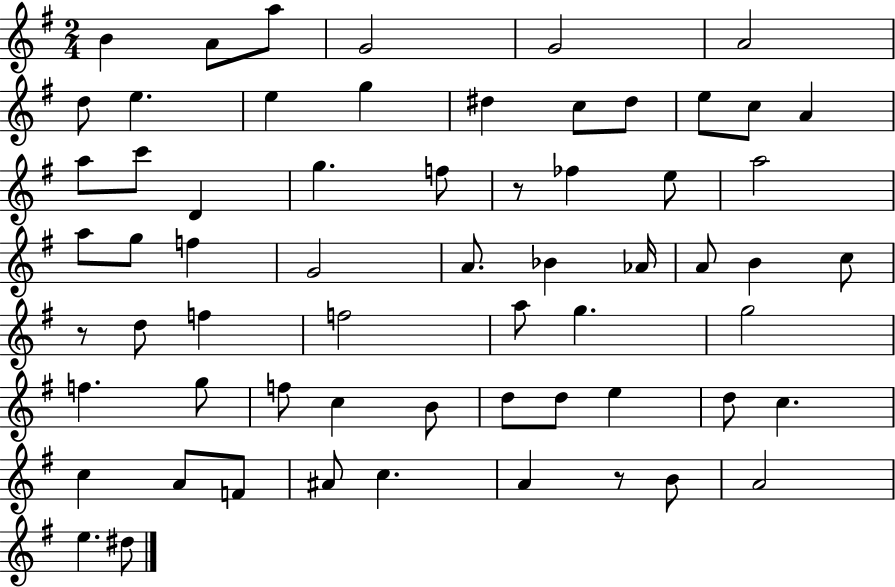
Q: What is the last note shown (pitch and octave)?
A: D#5